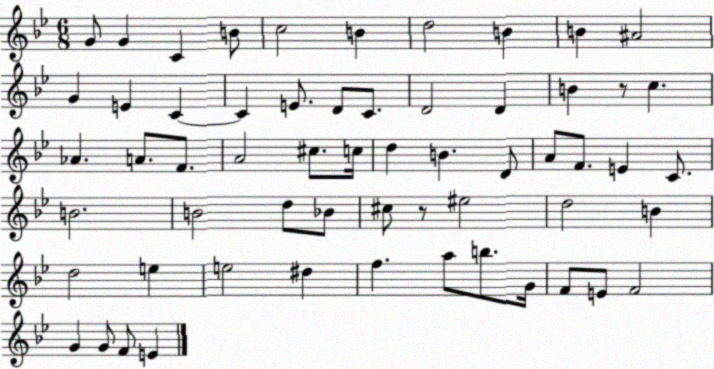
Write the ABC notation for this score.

X:1
T:
M:6/8
L:1/8
K:Bb
G G2 C2 =B | c4 =B2 | d4 =B2 | =B2 ^A4 |
G2 =E2 C2- | C2 =E3/2 D C3/2 | D4 D2 | =B2 z c3 |
_A3 =A3/2 F3/2 | A4 ^c3/2 =c/2 | d2 =B3 D | A F3/2 =E2 C3/2 |
=B6 | =B4 d _B | ^c z ^e4 | d4 =B2 |
d4 =e2 | =e4 ^d2 | f3 a =b3/2 G/2 | F =E F4 |
G2 G F =E2 |]